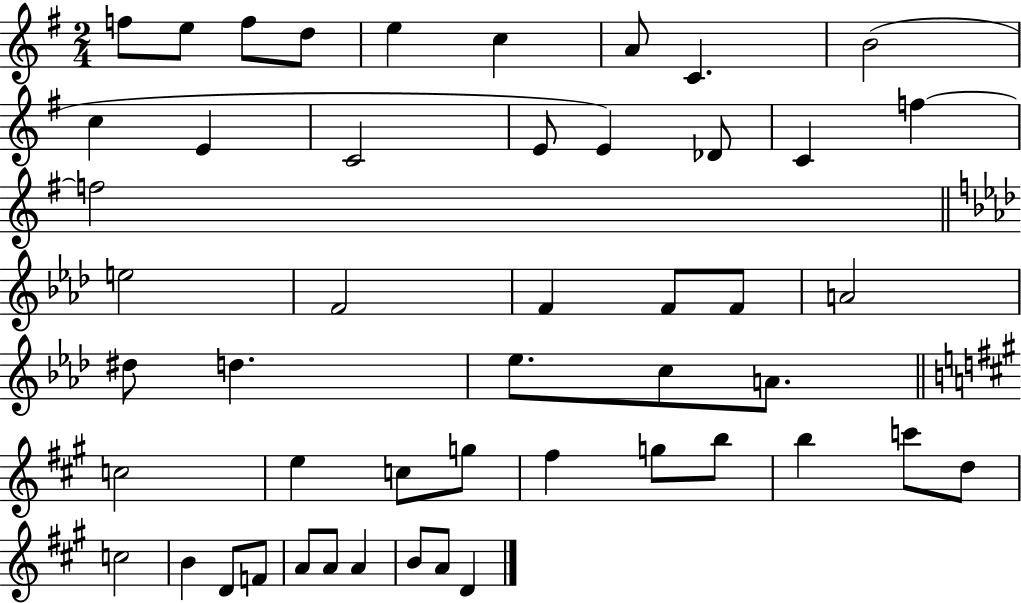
{
  \clef treble
  \numericTimeSignature
  \time 2/4
  \key g \major
  f''8 e''8 f''8 d''8 | e''4 c''4 | a'8 c'4. | b'2( | \break c''4 e'4 | c'2 | e'8 e'4) des'8 | c'4 f''4~ | \break f''2 | \bar "||" \break \key aes \major e''2 | f'2 | f'4 f'8 f'8 | a'2 | \break dis''8 d''4. | ees''8. c''8 a'8. | \bar "||" \break \key a \major c''2 | e''4 c''8 g''8 | fis''4 g''8 b''8 | b''4 c'''8 d''8 | \break c''2 | b'4 d'8 f'8 | a'8 a'8 a'4 | b'8 a'8 d'4 | \break \bar "|."
}